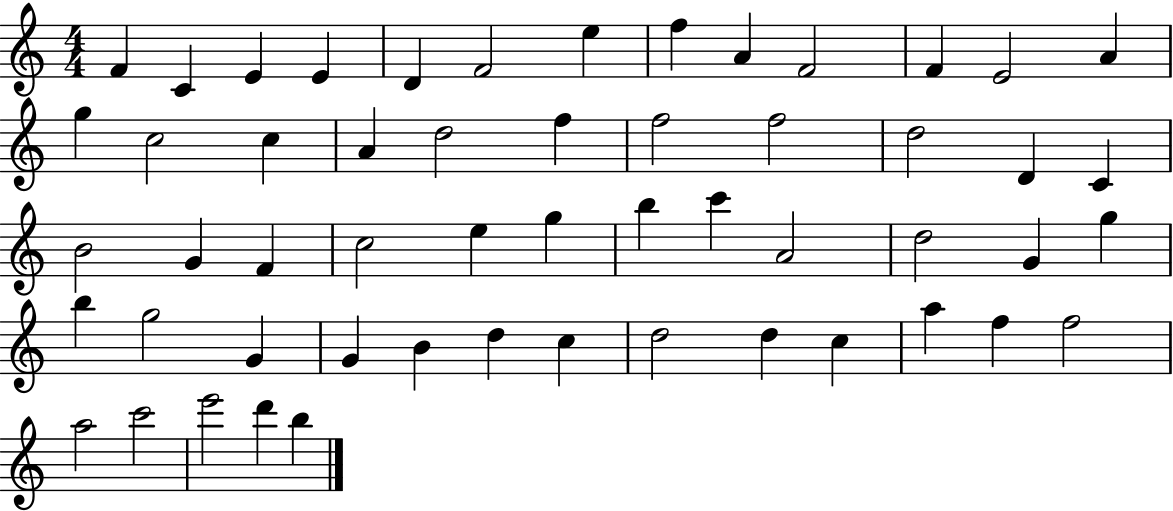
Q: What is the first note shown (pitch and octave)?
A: F4